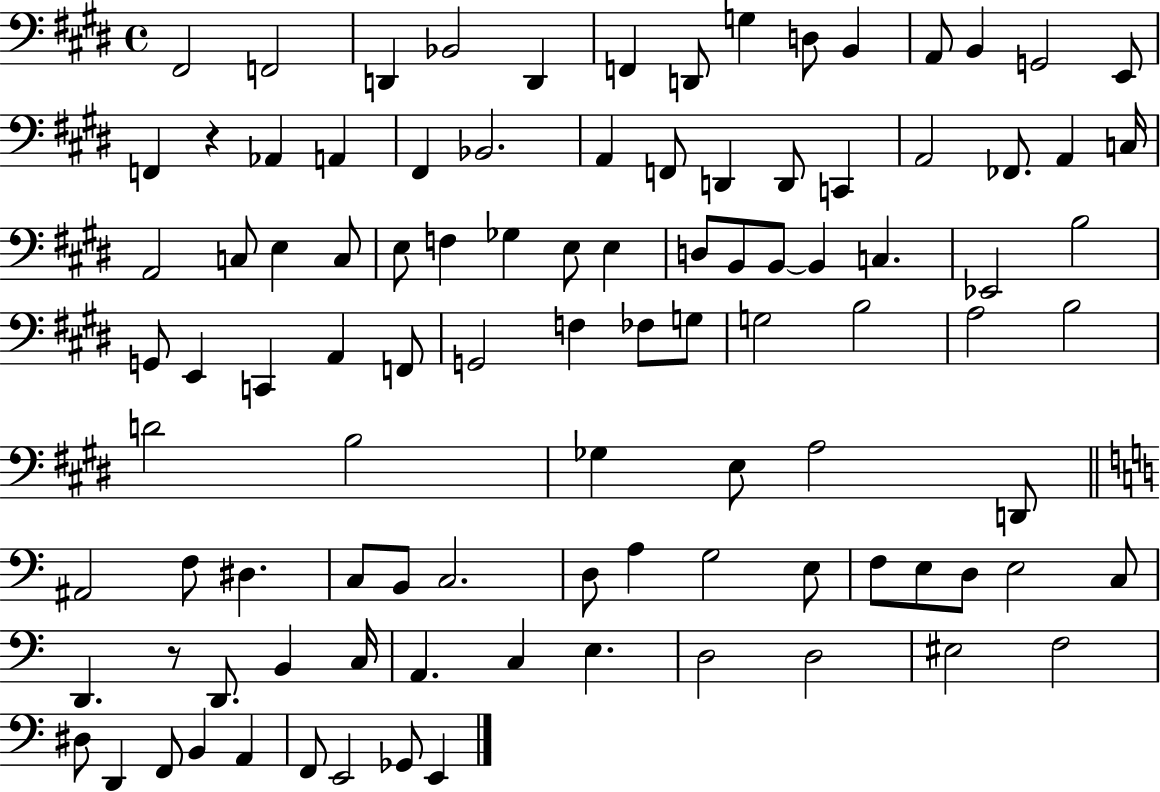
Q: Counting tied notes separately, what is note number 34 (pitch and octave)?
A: F3